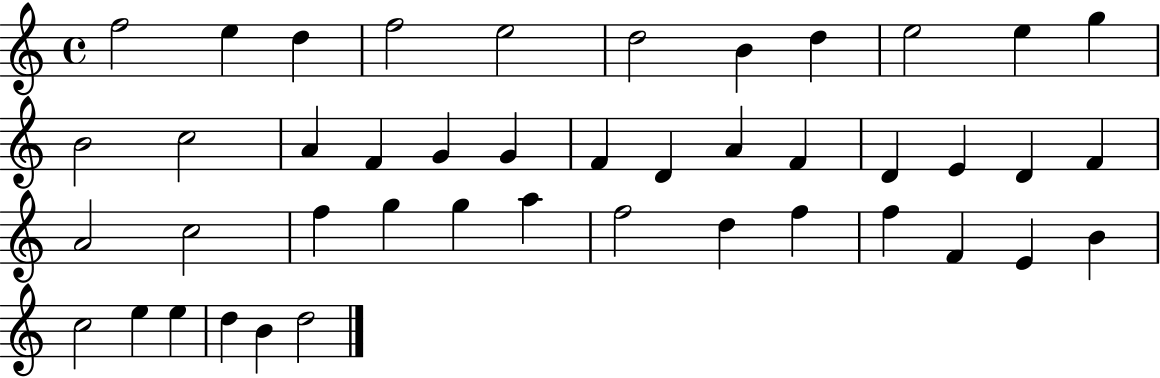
{
  \clef treble
  \time 4/4
  \defaultTimeSignature
  \key c \major
  f''2 e''4 d''4 | f''2 e''2 | d''2 b'4 d''4 | e''2 e''4 g''4 | \break b'2 c''2 | a'4 f'4 g'4 g'4 | f'4 d'4 a'4 f'4 | d'4 e'4 d'4 f'4 | \break a'2 c''2 | f''4 g''4 g''4 a''4 | f''2 d''4 f''4 | f''4 f'4 e'4 b'4 | \break c''2 e''4 e''4 | d''4 b'4 d''2 | \bar "|."
}